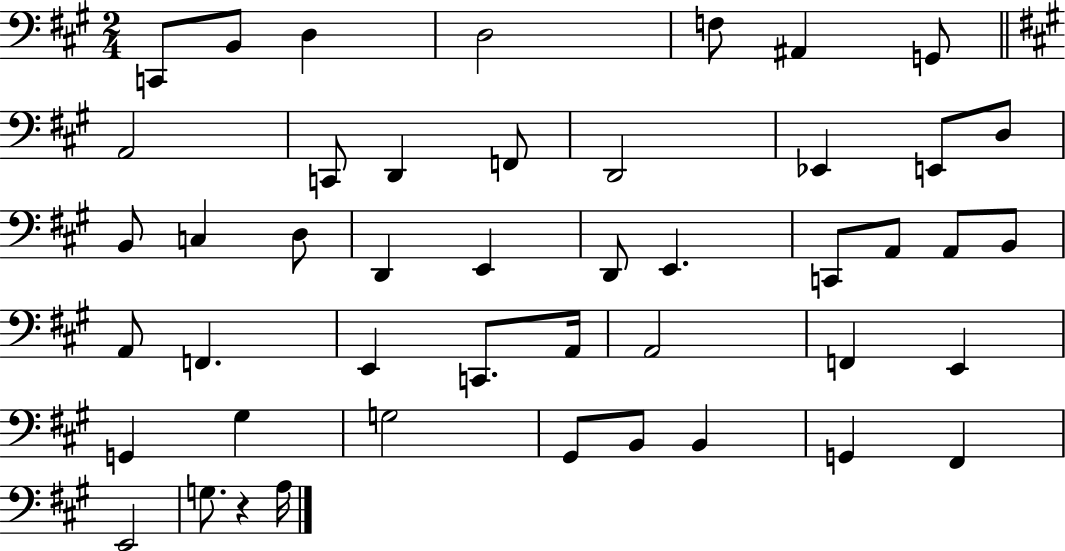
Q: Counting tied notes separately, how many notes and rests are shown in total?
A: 46